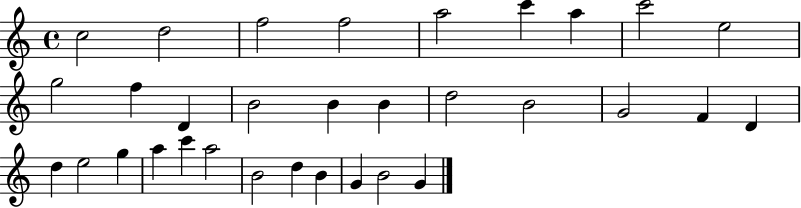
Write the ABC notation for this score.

X:1
T:
M:C
L:1/8
K:C
c4 d4 | f4 f4 | a4 c'2 a2 | c'4 e4 |
g4 f2 D2 | B4 B2 B2 | d4 B4 | G4 F2 D2 |
d2 e4 g2 | a2 c'2 a4 | B4 d2 B2 | G2 B4 G2 |]